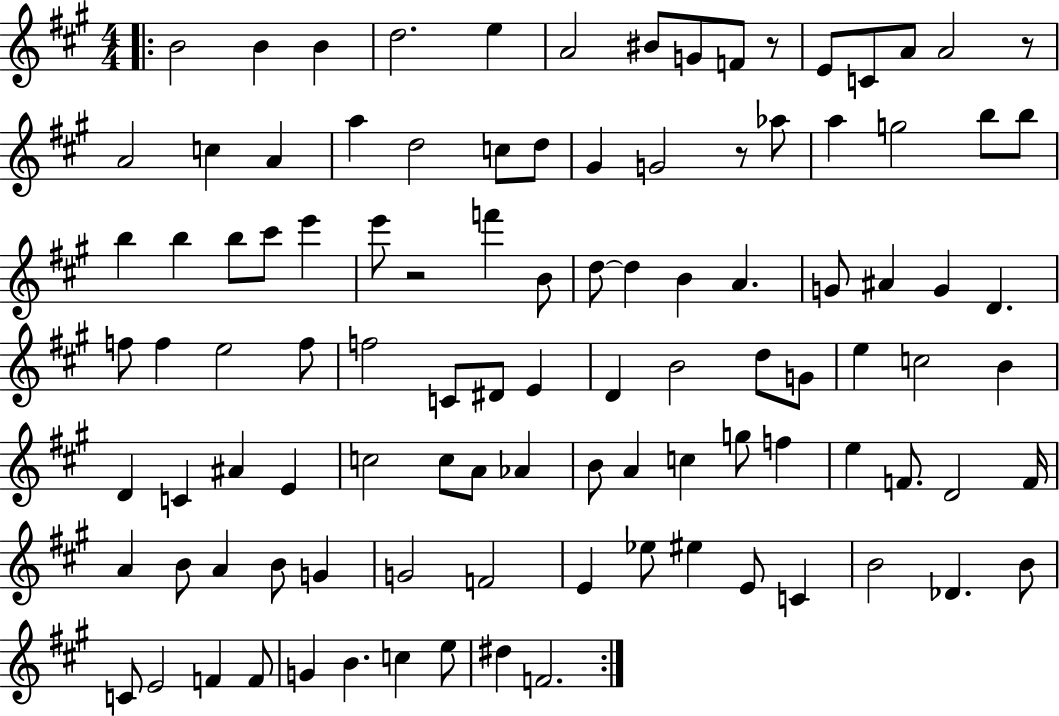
{
  \clef treble
  \numericTimeSignature
  \time 4/4
  \key a \major
  \repeat volta 2 { \bar ".|:" b'2 b'4 b'4 | d''2. e''4 | a'2 bis'8 g'8 f'8 r8 | e'8 c'8 a'8 a'2 r8 | \break a'2 c''4 a'4 | a''4 d''2 c''8 d''8 | gis'4 g'2 r8 aes''8 | a''4 g''2 b''8 b''8 | \break b''4 b''4 b''8 cis'''8 e'''4 | e'''8 r2 f'''4 b'8 | d''8~ d''4 b'4 a'4. | g'8 ais'4 g'4 d'4. | \break f''8 f''4 e''2 f''8 | f''2 c'8 dis'8 e'4 | d'4 b'2 d''8 g'8 | e''4 c''2 b'4 | \break d'4 c'4 ais'4 e'4 | c''2 c''8 a'8 aes'4 | b'8 a'4 c''4 g''8 f''4 | e''4 f'8. d'2 f'16 | \break a'4 b'8 a'4 b'8 g'4 | g'2 f'2 | e'4 ees''8 eis''4 e'8 c'4 | b'2 des'4. b'8 | \break c'8 e'2 f'4 f'8 | g'4 b'4. c''4 e''8 | dis''4 f'2. | }
}